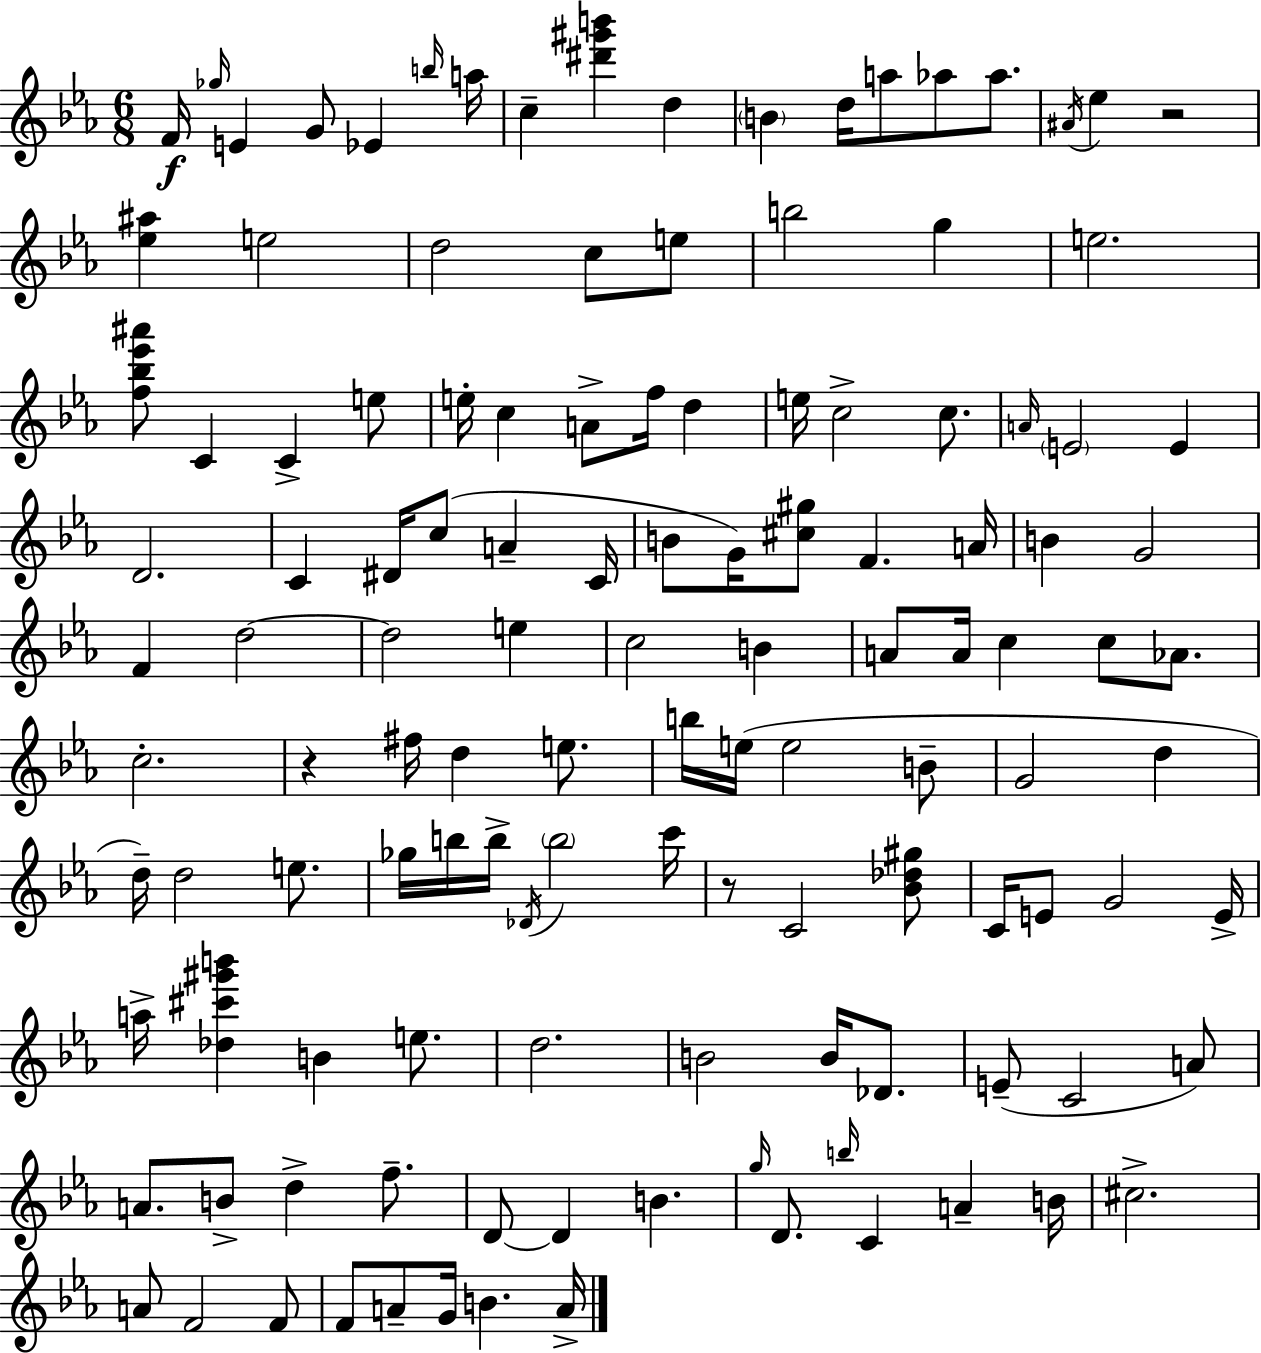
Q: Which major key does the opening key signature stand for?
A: Eb major